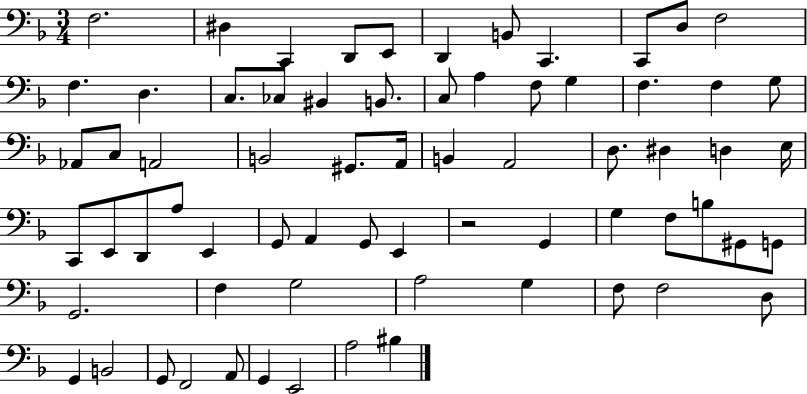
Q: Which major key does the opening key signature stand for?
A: F major